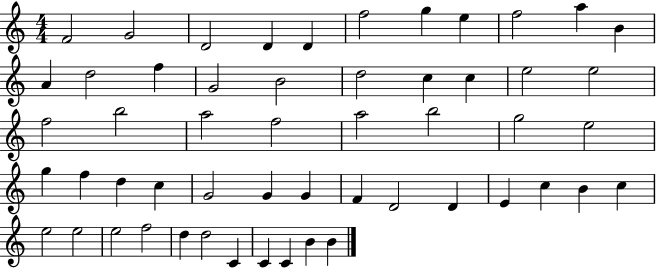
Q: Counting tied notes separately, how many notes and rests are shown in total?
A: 54